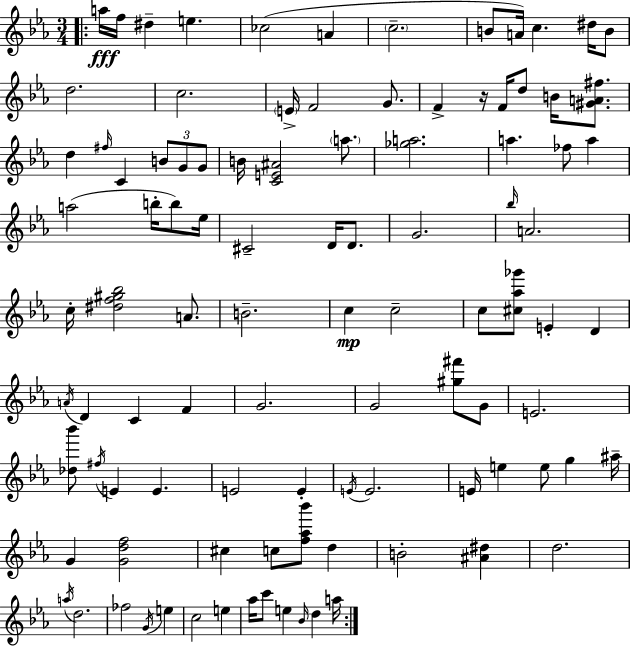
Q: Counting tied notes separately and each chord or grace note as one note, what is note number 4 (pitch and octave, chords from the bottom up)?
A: E5